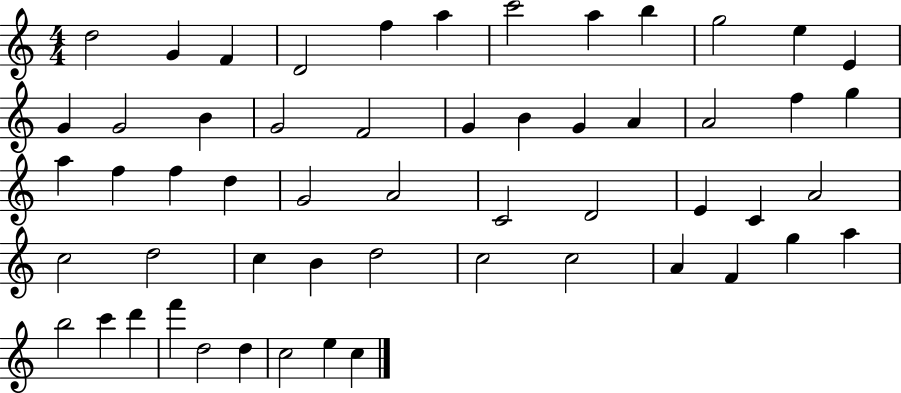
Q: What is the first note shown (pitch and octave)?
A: D5